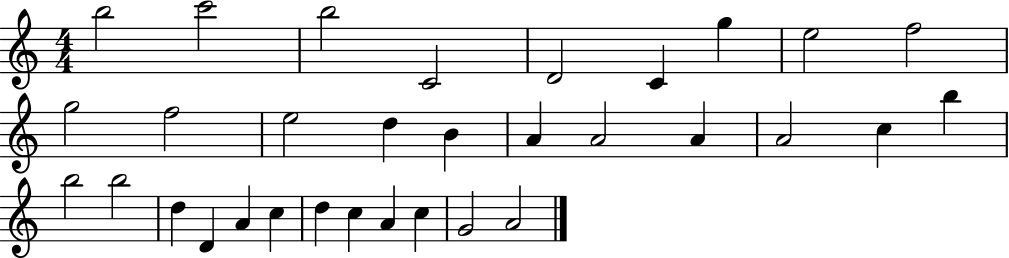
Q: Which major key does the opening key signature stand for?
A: C major